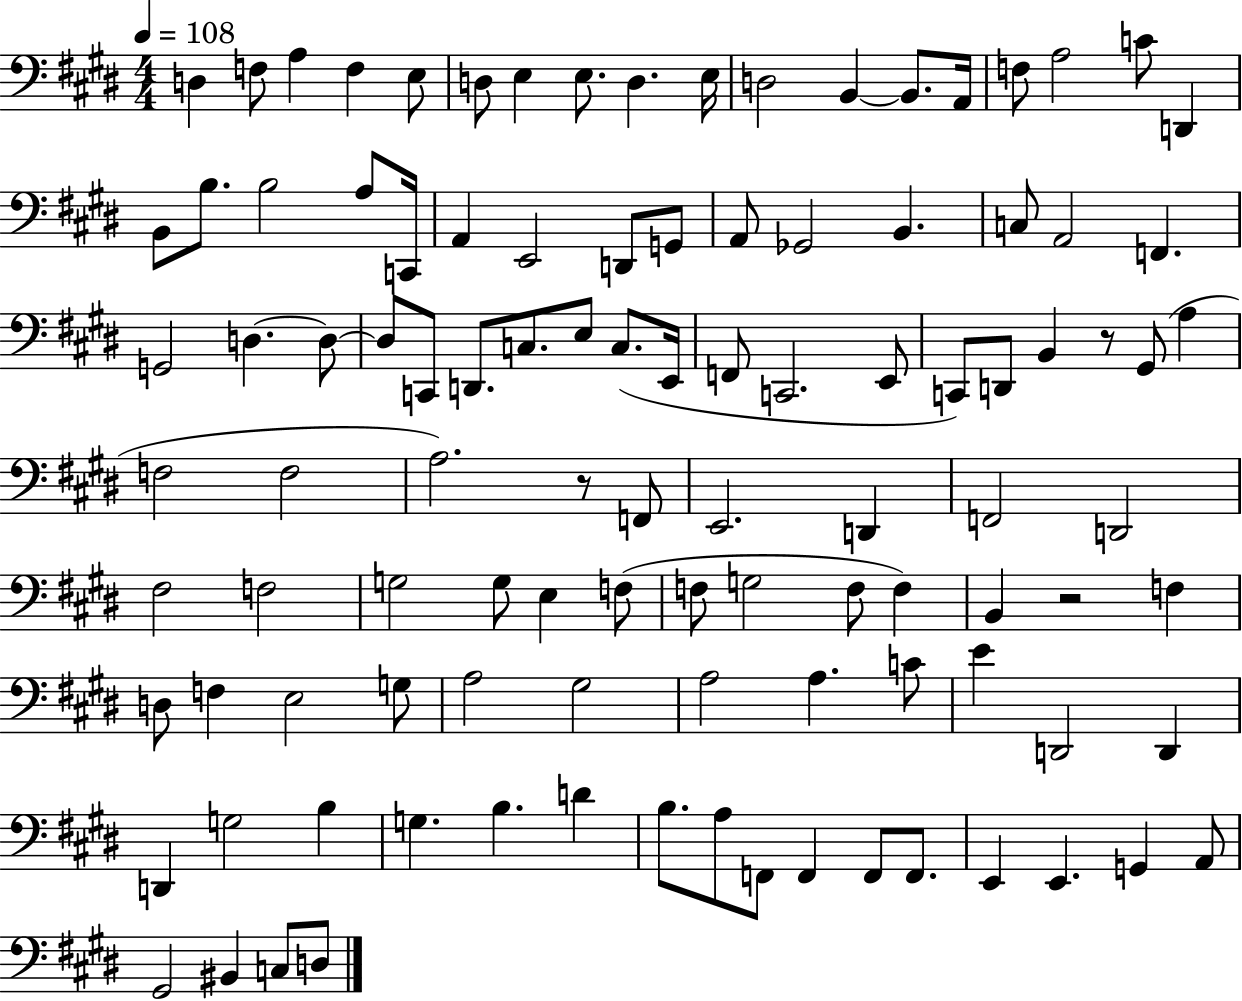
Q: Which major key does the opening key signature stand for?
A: E major